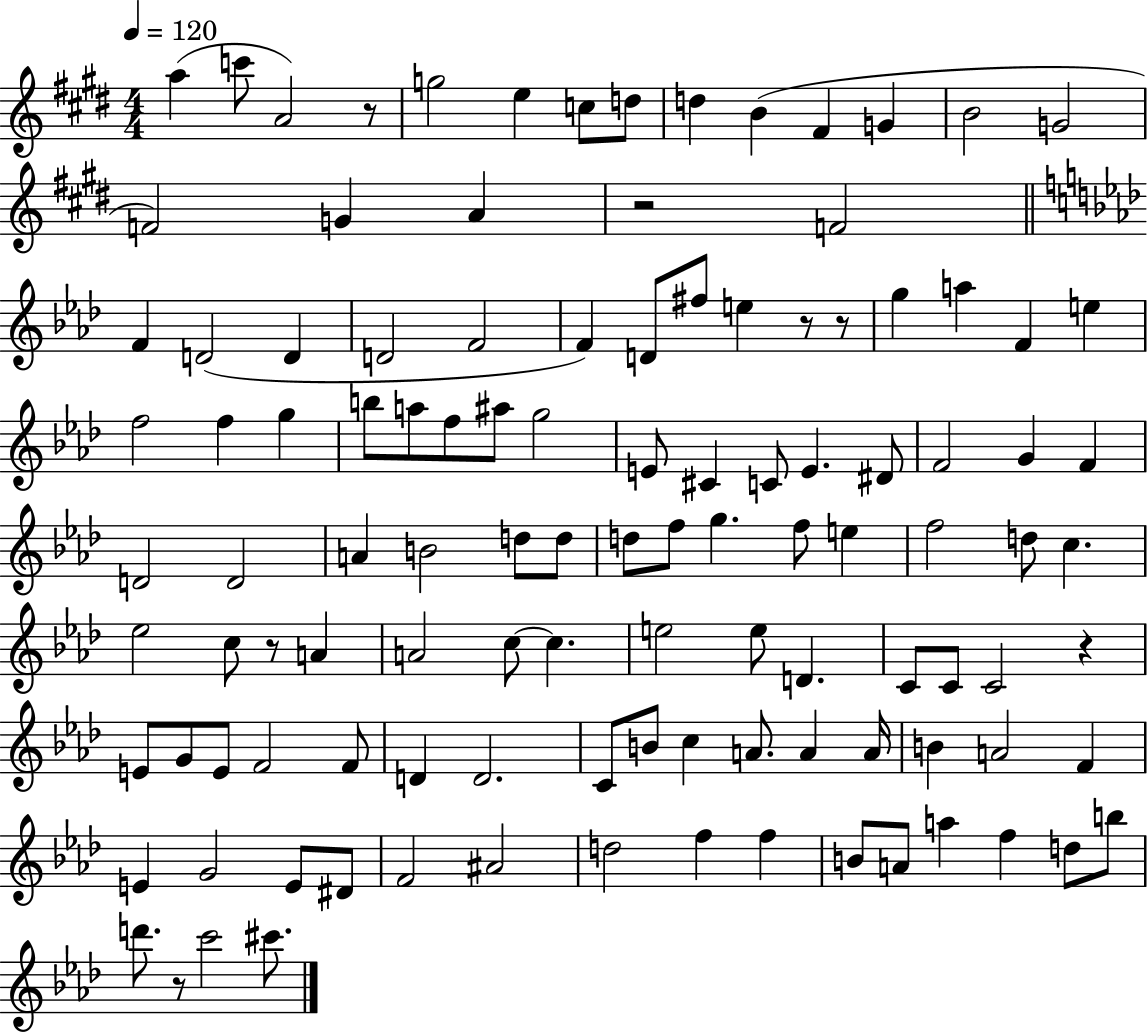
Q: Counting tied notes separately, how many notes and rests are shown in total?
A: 113